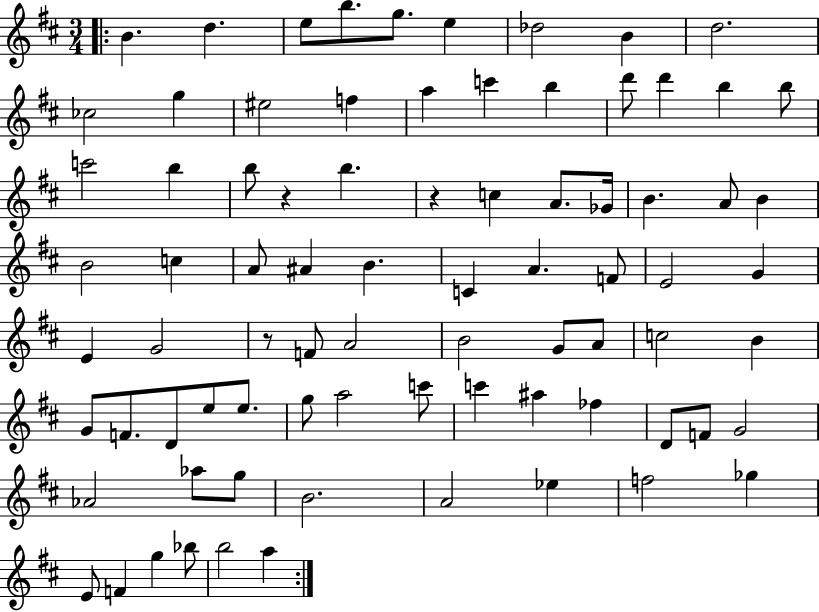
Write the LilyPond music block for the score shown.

{
  \clef treble
  \numericTimeSignature
  \time 3/4
  \key d \major
  \repeat volta 2 { \bar ".|:" b'4. d''4. | e''8 b''8. g''8. e''4 | des''2 b'4 | d''2. | \break ces''2 g''4 | eis''2 f''4 | a''4 c'''4 b''4 | d'''8 d'''4 b''4 b''8 | \break c'''2 b''4 | b''8 r4 b''4. | r4 c''4 a'8. ges'16 | b'4. a'8 b'4 | \break b'2 c''4 | a'8 ais'4 b'4. | c'4 a'4. f'8 | e'2 g'4 | \break e'4 g'2 | r8 f'8 a'2 | b'2 g'8 a'8 | c''2 b'4 | \break g'8 f'8. d'8 e''8 e''8. | g''8 a''2 c'''8 | c'''4 ais''4 fes''4 | d'8 f'8 g'2 | \break aes'2 aes''8 g''8 | b'2. | a'2 ees''4 | f''2 ges''4 | \break e'8 f'4 g''4 bes''8 | b''2 a''4 | }
}